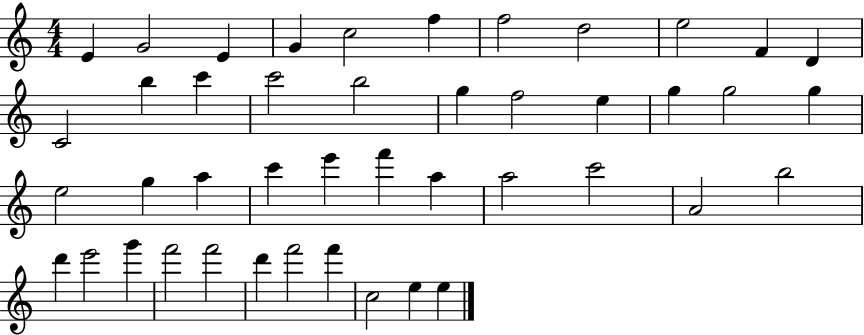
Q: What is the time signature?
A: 4/4